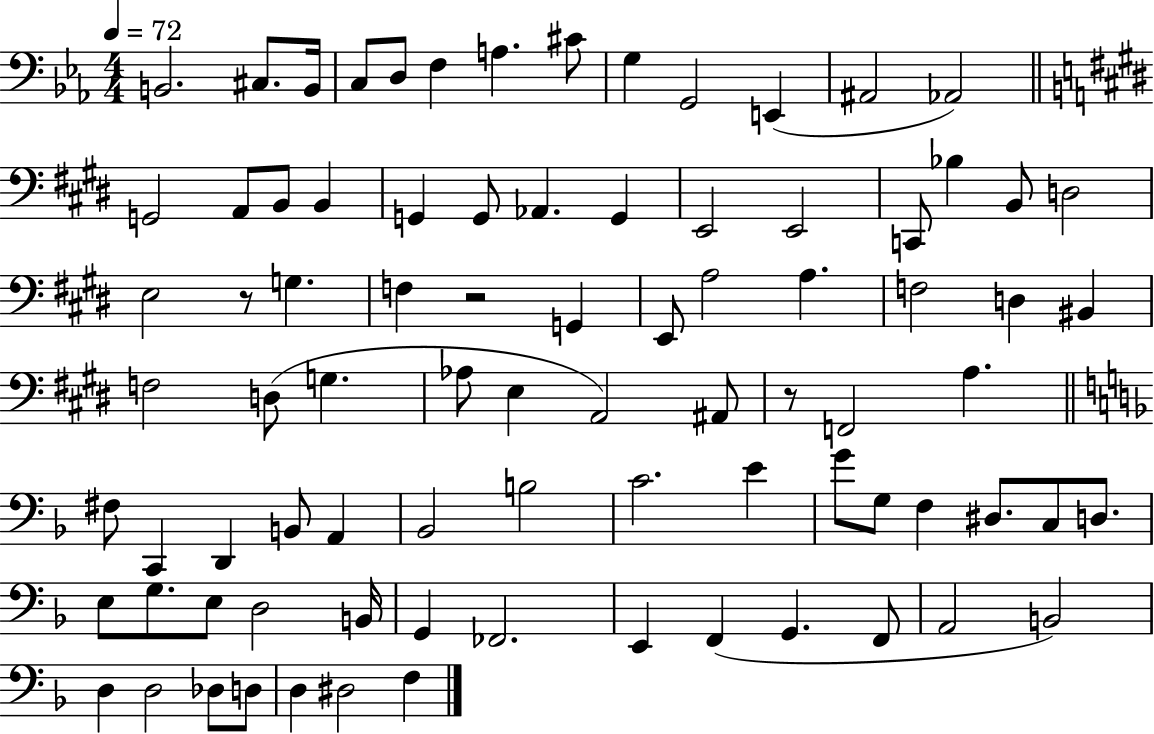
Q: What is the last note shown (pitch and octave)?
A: F3